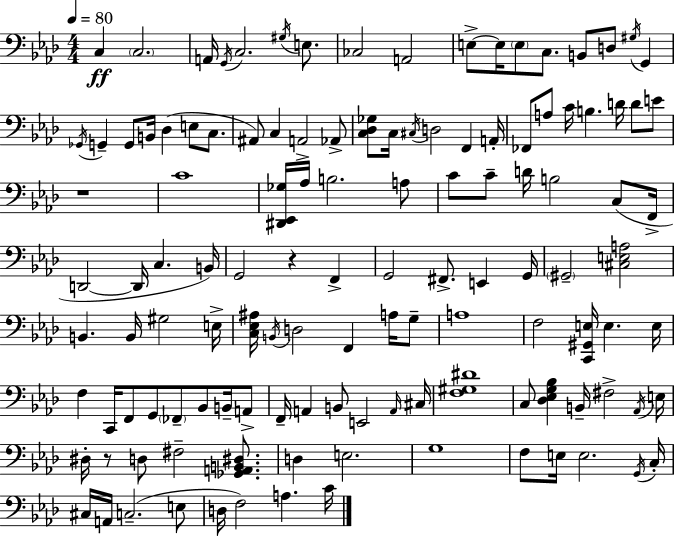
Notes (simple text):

C3/q C3/h. A2/s {G2/s} C3/h. {G#3/s} E3/e. Cb3/h A2/h E3/e E3/s E3/e C3/e. B2/e D3/e {G#3/s} G2/q {Gb2/s} G2/q G2/e B2/s Db3/q E3/e C3/e. A#2/e C3/q A2/h Ab2/e [C3,Db3,Gb3]/e C3/s {C#3/s} D3/h F2/q A2/s Fb2/e A3/e C4/s B3/q. D4/s D4/e E4/e R/w C4/w [D#2,Eb2,Gb3]/s Ab3/s B3/h. A3/e C4/e C4/e D4/s B3/h C3/e F2/s D2/h D2/s C3/q. B2/s G2/h R/q F2/q G2/h F#2/e. E2/q G2/s G#2/h [C#3,E3,A3]/h B2/q. B2/s G#3/h E3/s [C3,Eb3,A#3]/s {B2/s} D3/h F2/q A3/s G3/e A3/w F3/h [C2,G#2,E3]/s E3/q. E3/s F3/q C2/s F2/e G2/e Fb2/e Bb2/e B2/s A2/e F2/s A2/q B2/e E2/h {A2/s} C#3/s [F3,G#3,D#4]/w C3/e [Db3,Eb3,G3,Bb3]/q B2/s F#3/h {Ab2/s} E3/s D#3/s R/e D3/e F#3/h [Gb2,A2,B2,D#3]/e. D3/q E3/h. G3/w F3/e E3/s E3/h. {G2/s} C3/s C#3/s A2/s C3/h. E3/e D3/s F3/h A3/q. C4/s